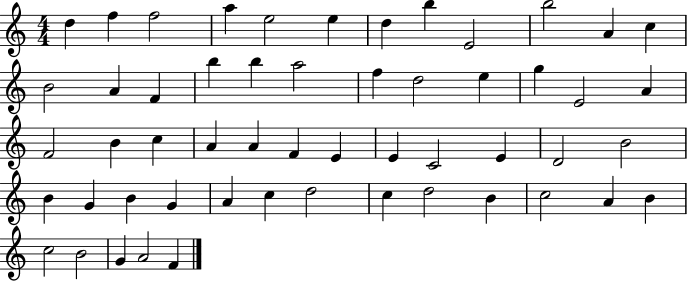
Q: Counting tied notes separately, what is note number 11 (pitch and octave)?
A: A4